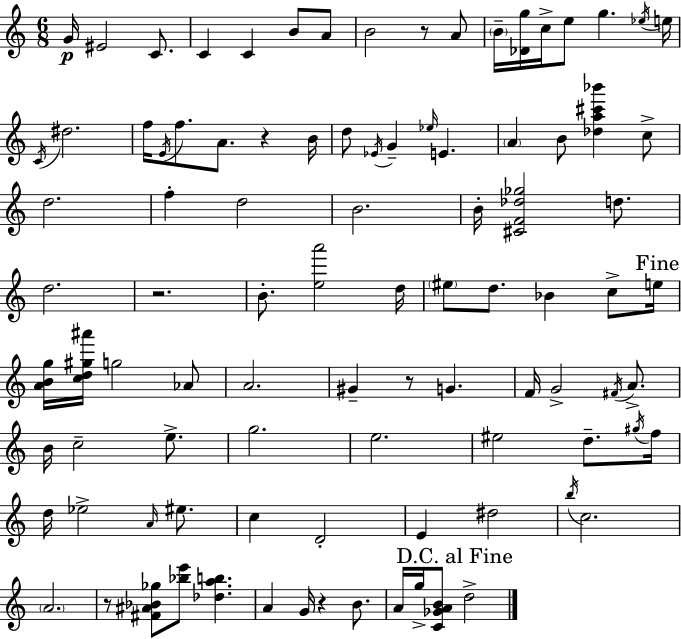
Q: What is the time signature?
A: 6/8